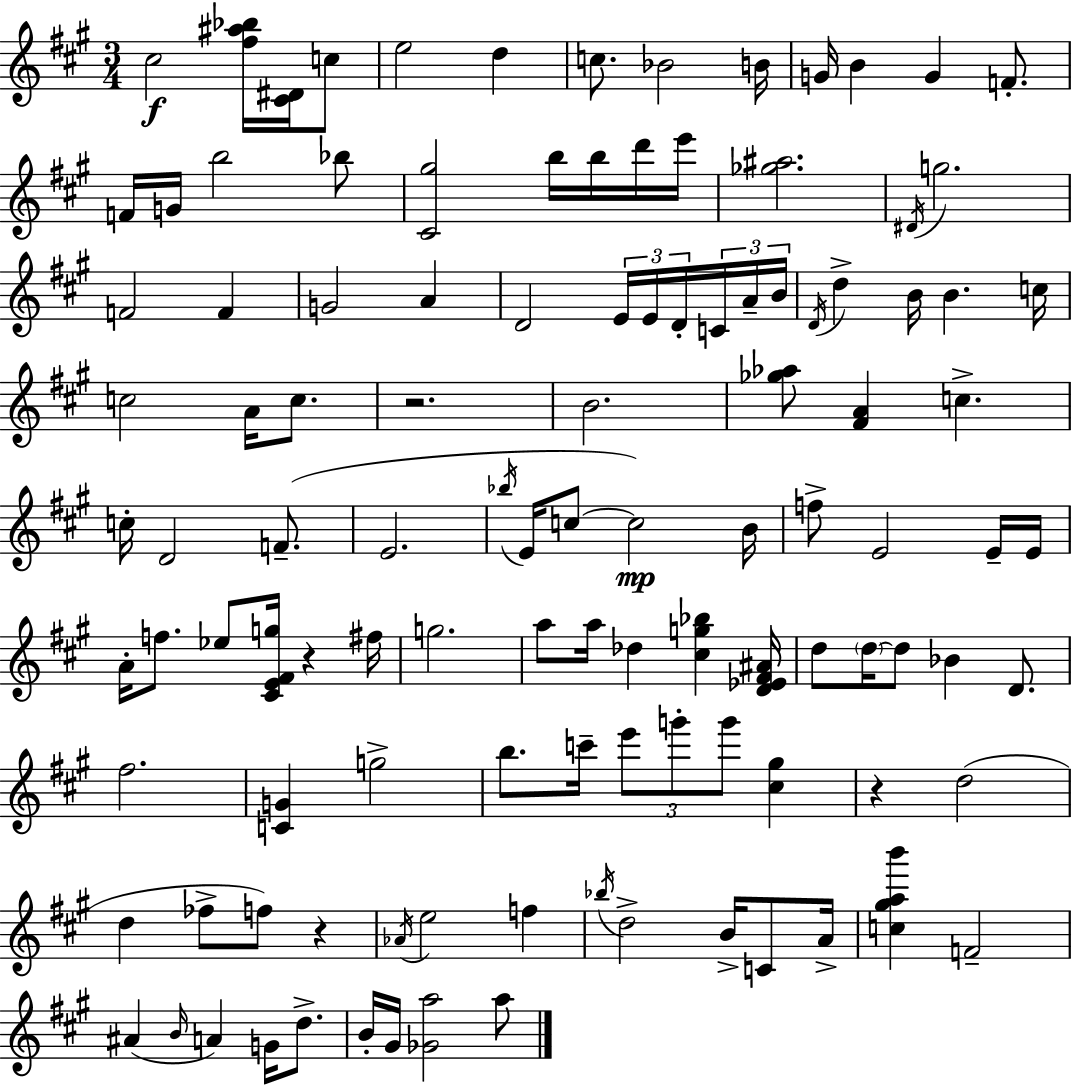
X:1
T:
M:3/4
L:1/8
K:A
!f!c4 [f^a_b]/2 [C^D]/2 =c | e4 d2 | =c3/2 _B4 =B/2 | =G/2 B2 =G2 .=F3/2 |
=F/2 =G/2 b4 _b | [Cg]4 b/2 b/2 d'/2 e'/2 | [_g^a]6 | {/^D/2} =g6 |
=F4 =F2 | =G4 A2 | D4 (3E/2 E/2 .D/2 (3=C/2 !tenuto!A/2 B/2 | {/D/2} !accent!d2 B/2 B3 =c/2 |
=c4 A/2 =c3/2 | z6 | B6 | [_g_a] [F=A]2 !accent!=c3 |
.=c/2 D4 (!tenuto!=F3/2 | E6 | {/_b/2} E/2 =c- !mp!=c4) =B/2 | !accent!=f E4 !tenuto!E/2 E/2 |
.A/2 =f3/2 _e [C=E^F=g]/2 z2 ^f/2 | =g6 | a a/2 _d2 [c=g_b]2 [=D_EF^A]/2 | d d/2- d _B2 D3/2 |
f6 | [=C=G]2 !accent!=g4 | b3/2 !tenuto!=c'/2 (3e' .=g' =g' [^c^g]2 | z2 (d4 |
d2 !accent!_f =f) z2 | {/_A/2} e4 =f2 | {/_b/2} !accent!d4 !accent!=B/2 =C !accent!A/2 | [=cgab']2 !tenuto!=F4 |
(^A2 {B/2} =A2) =G/2 !accent!d3/2 | .B/2 G/2 [_Ga]4 a |]